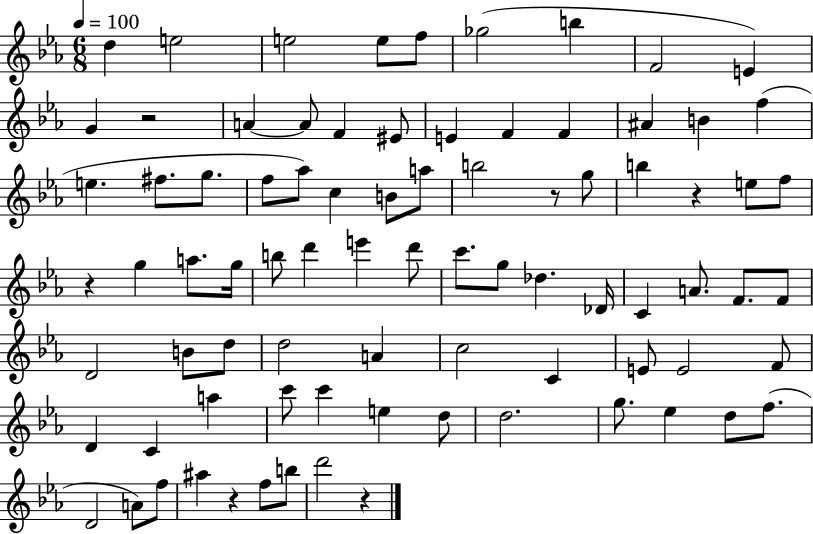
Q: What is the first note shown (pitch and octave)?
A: D5